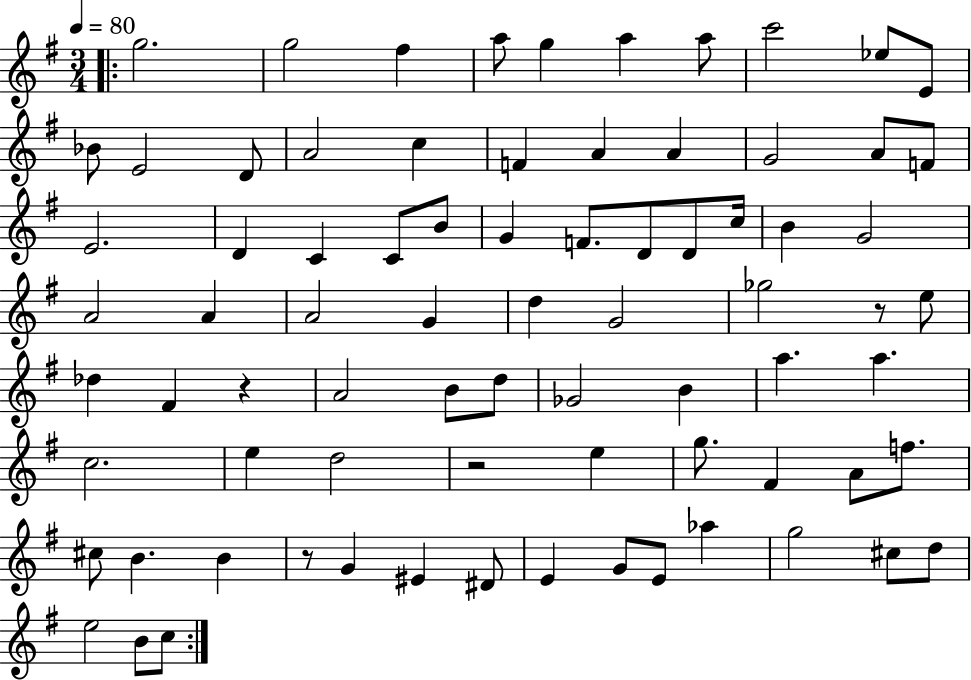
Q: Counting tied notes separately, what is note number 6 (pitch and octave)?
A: A5